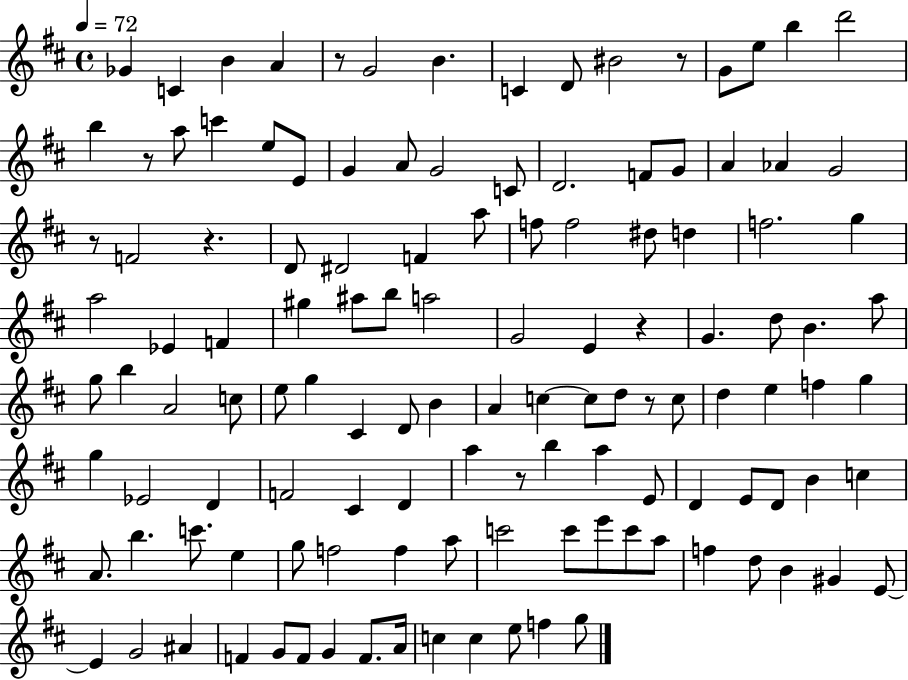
Gb4/q C4/q B4/q A4/q R/e G4/h B4/q. C4/q D4/e B#4/h R/e G4/e E5/e B5/q D6/h B5/q R/e A5/e C6/q E5/e E4/e G4/q A4/e G4/h C4/e D4/h. F4/e G4/e A4/q Ab4/q G4/h R/e F4/h R/q. D4/e D#4/h F4/q A5/e F5/e F5/h D#5/e D5/q F5/h. G5/q A5/h Eb4/q F4/q G#5/q A#5/e B5/e A5/h G4/h E4/q R/q G4/q. D5/e B4/q. A5/e G5/e B5/q A4/h C5/e E5/e G5/q C#4/q D4/e B4/q A4/q C5/q C5/e D5/e R/e C5/e D5/q E5/q F5/q G5/q G5/q Eb4/h D4/q F4/h C#4/q D4/q A5/q R/e B5/q A5/q E4/e D4/q E4/e D4/e B4/q C5/q A4/e. B5/q. C6/e. E5/q G5/e F5/h F5/q A5/e C6/h C6/e E6/e C6/e A5/e F5/q D5/e B4/q G#4/q E4/e E4/q G4/h A#4/q F4/q G4/e F4/e G4/q F4/e. A4/s C5/q C5/q E5/e F5/q G5/e